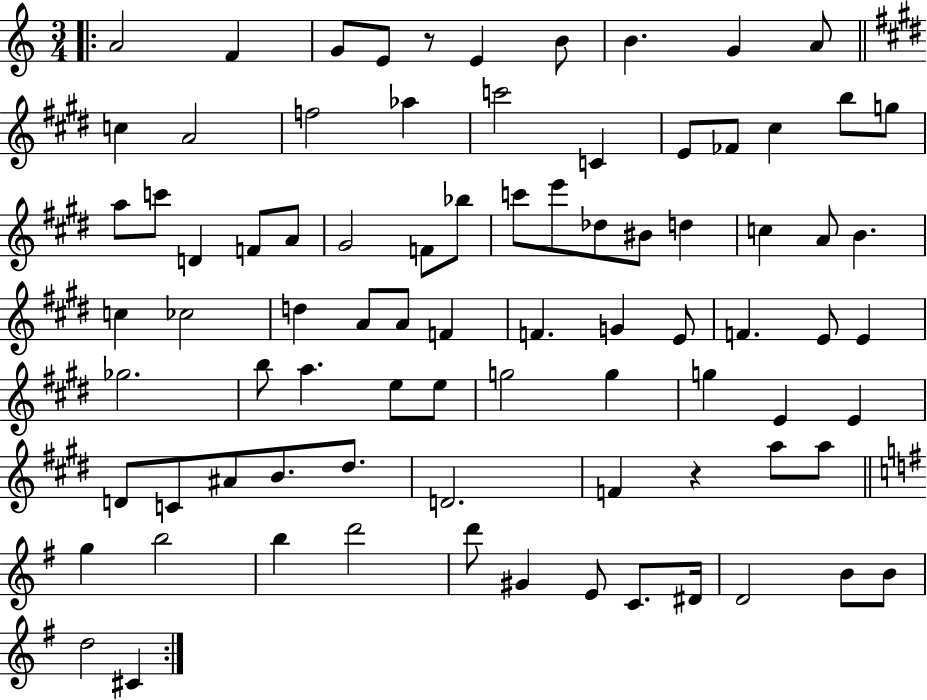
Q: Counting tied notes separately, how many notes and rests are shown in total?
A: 83